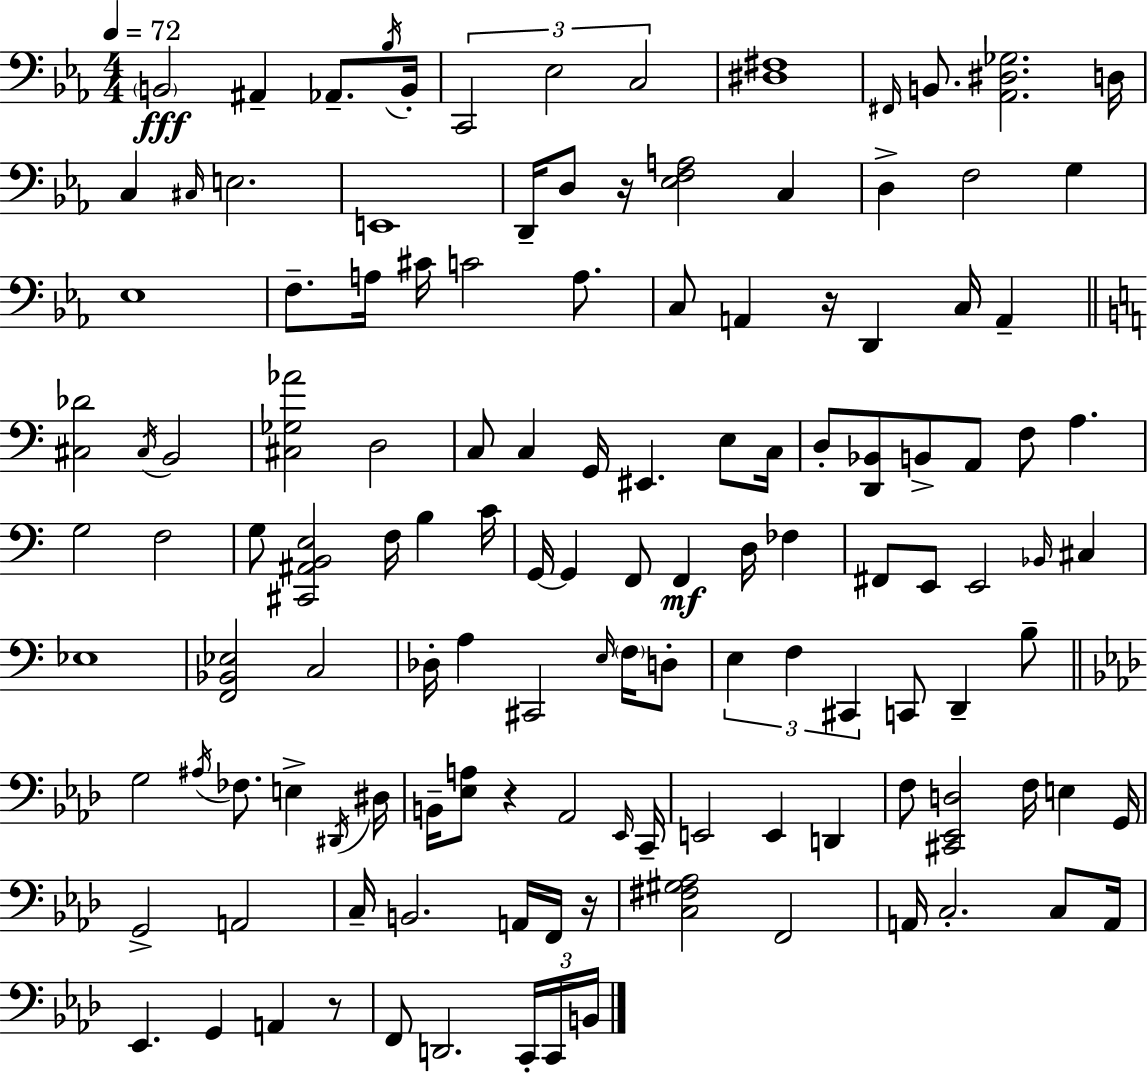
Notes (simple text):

B2/h A#2/q Ab2/e. {Bb3/s} B2/s 3(C2/h Eb3/h C3/h) [D#3,F#3]/w {F#2/s} B2/e. [Ab2,D#3,Gb3]/h. D3/s C3/q {C#3/s} E3/h. E2/w D2/s D3/e R/s [Eb3,F3,A3]/h C3/q D3/q F3/h G3/q Eb3/w F3/e. A3/s C#4/s C4/h A3/e. C3/e A2/q R/s D2/q C3/s A2/q [C#3,Db4]/h {C#3/s} B2/h [C#3,Gb3,Ab4]/h D3/h C3/e C3/q G2/s E#2/q. E3/e C3/s D3/e [D2,Bb2]/e B2/e A2/e F3/e A3/q. G3/h F3/h G3/e [C#2,A#2,B2,E3]/h F3/s B3/q C4/s G2/s G2/q F2/e F2/q D3/s Fb3/q F#2/e E2/e E2/h {Bb2/s} C#3/q Eb3/w [F2,Bb2,Eb3]/h C3/h Db3/s A3/q C#2/h {E3/s} F3/s D3/e 3(E3/q F3/q C#2/q) C2/e D2/q B3/e G3/h {A#3/s} Fb3/e. E3/q {D#2/s} D#3/s B2/s [Eb3,A3]/e R/q Ab2/h {Eb2/s} C2/s E2/h E2/q D2/q F3/e [C#2,Eb2,D3]/h F3/s E3/q G2/s G2/h A2/h C3/s B2/h. A2/s F2/s R/s [C3,F#3,G#3,Ab3]/h F2/h A2/s C3/h. C3/e A2/s Eb2/q. G2/q A2/q R/e F2/e D2/h. 3(C2/s C2/s B2/s)